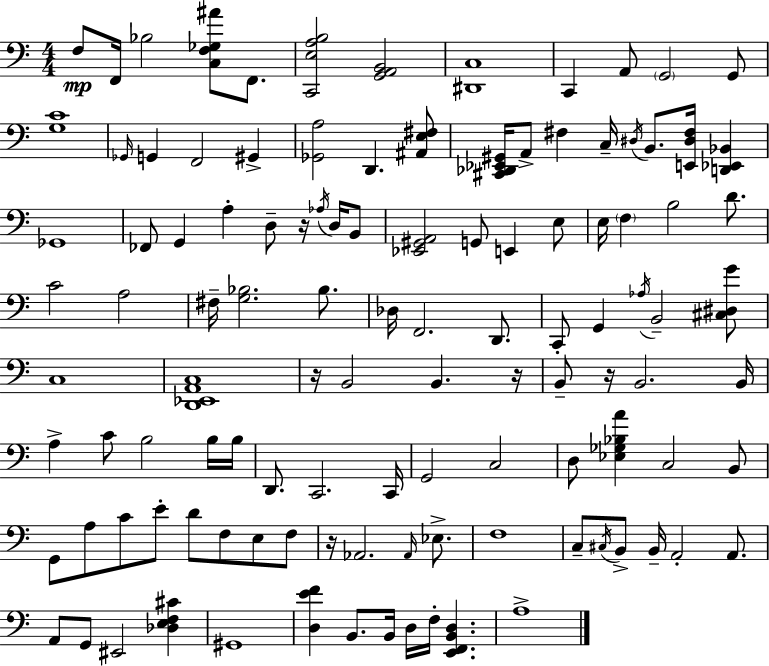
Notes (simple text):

F3/e F2/s Bb3/h [C3,F3,Gb3,A#4]/e F2/e. [C2,E3,A3,B3]/h [G2,A2,B2]/h [D#2,C3]/w C2/q A2/e G2/h G2/e [G3,C4]/w {Gb2/s} G2/q F2/h G#2/q [Gb2,A3]/h D2/q. [A#2,E3,F#3]/e [C#2,Db2,Eb2,G#2]/s A2/e F#3/q C3/s {D#3/s} B2/e. [E2,D#3,F#3]/s [D2,Eb2,Bb2]/q Gb2/w Fb2/e G2/q A3/q D3/e R/s {Ab3/s} D3/s B2/e [Eb2,G#2,A2]/h G2/e E2/q E3/e E3/s F3/q B3/h D4/e. C4/h A3/h F#3/s [G3,Bb3]/h. Bb3/e. Db3/s F2/h. D2/e. C2/e G2/q {Ab3/s} B2/h [C#3,D#3,G4]/e C3/w [D2,Eb2,A2,C3]/w R/s B2/h B2/q. R/s B2/e R/s B2/h. B2/s A3/q C4/e B3/h B3/s B3/s D2/e. C2/h. C2/s G2/h C3/h D3/e [Eb3,Gb3,Bb3,A4]/q C3/h B2/e G2/e A3/e C4/e E4/e D4/e F3/e E3/e F3/e R/s Ab2/h. {Ab2/s} Eb3/e. F3/w C3/e {C#3/s} B2/e B2/s A2/h A2/e. A2/e G2/e E#2/h [Db3,E3,F3,C#4]/q G#2/w [D3,E4,F4]/q B2/e. B2/s D3/s F3/s [E2,F2,B2,D3]/q. A3/w